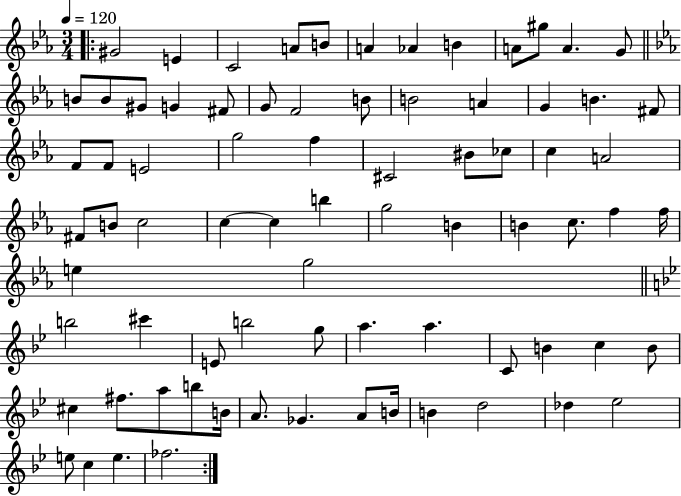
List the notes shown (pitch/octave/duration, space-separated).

G#4/h E4/q C4/h A4/e B4/e A4/q Ab4/q B4/q A4/e G#5/e A4/q. G4/e B4/e B4/e G#4/e G4/q F#4/e G4/e F4/h B4/e B4/h A4/q G4/q B4/q. F#4/e F4/e F4/e E4/h G5/h F5/q C#4/h B#4/e Cb5/e C5/q A4/h F#4/e B4/e C5/h C5/q C5/q B5/q G5/h B4/q B4/q C5/e. F5/q F5/s E5/q G5/h B5/h C#6/q E4/e B5/h G5/e A5/q. A5/q. C4/e B4/q C5/q B4/e C#5/q F#5/e. A5/e B5/e B4/s A4/e. Gb4/q. A4/e B4/s B4/q D5/h Db5/q Eb5/h E5/e C5/q E5/q. Fb5/h.